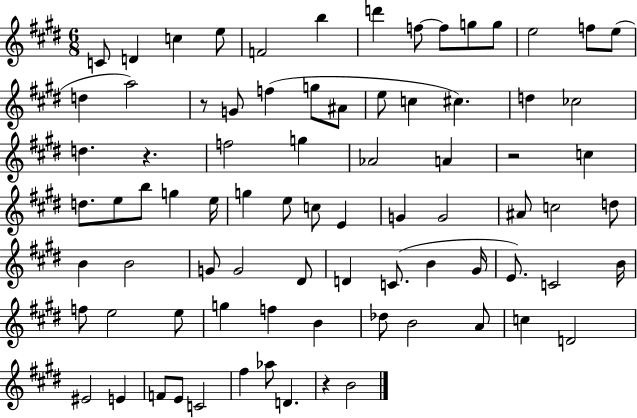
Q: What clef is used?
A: treble